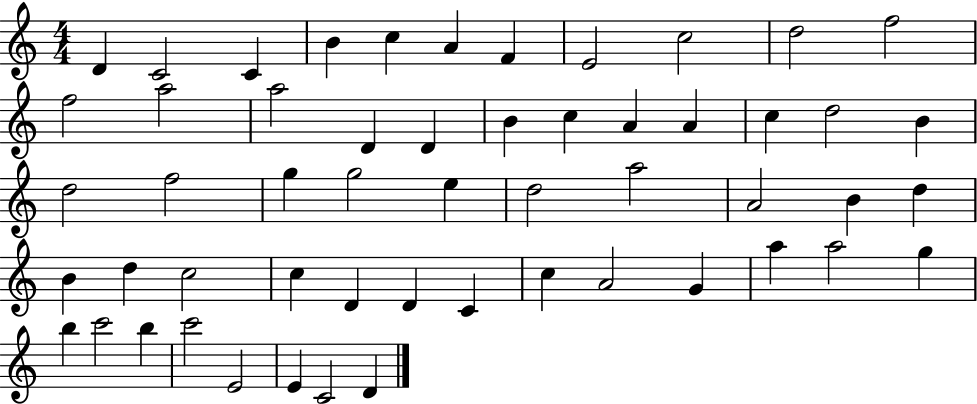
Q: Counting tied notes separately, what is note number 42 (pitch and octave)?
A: A4